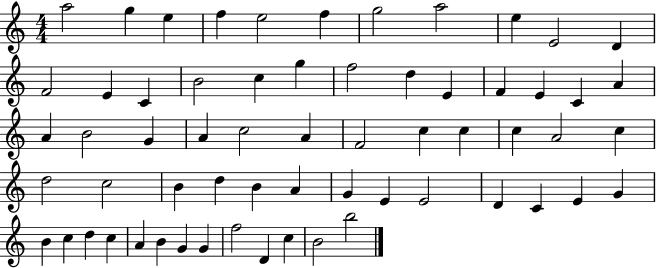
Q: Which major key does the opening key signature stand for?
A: C major